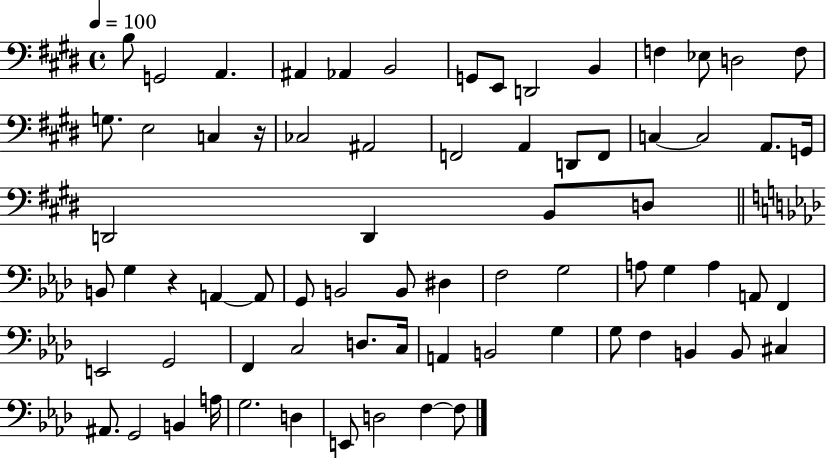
B3/e G2/h A2/q. A#2/q Ab2/q B2/h G2/e E2/e D2/h B2/q F3/q Eb3/e D3/h F3/e G3/e. E3/h C3/q R/s Cb3/h A#2/h F2/h A2/q D2/e F2/e C3/q C3/h A2/e. G2/s D2/h D2/q B2/e D3/e B2/e G3/q R/q A2/q A2/e G2/e B2/h B2/e D#3/q F3/h G3/h A3/e G3/q A3/q A2/e F2/q E2/h G2/h F2/q C3/h D3/e. C3/s A2/q B2/h G3/q G3/e F3/q B2/q B2/e C#3/q A#2/e. G2/h B2/q A3/s G3/h. D3/q E2/e D3/h F3/q F3/e